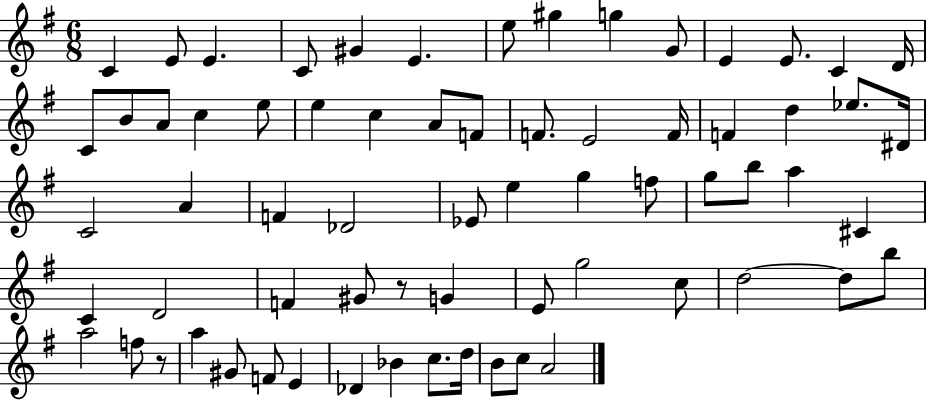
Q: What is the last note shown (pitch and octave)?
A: A4